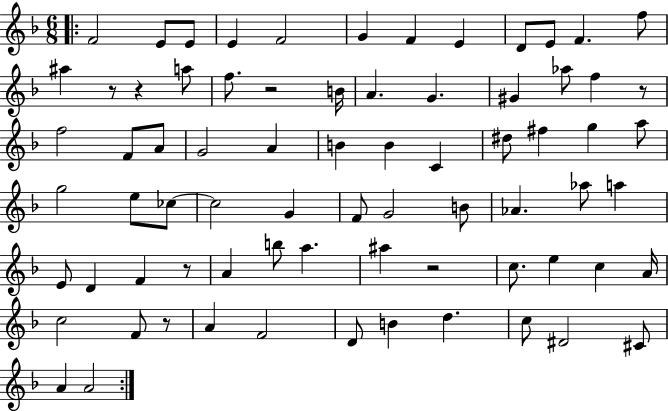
F4/h E4/e E4/e E4/q F4/h G4/q F4/q E4/q D4/e E4/e F4/q. F5/e A#5/q R/e R/q A5/e F5/e. R/h B4/s A4/q. G4/q. G#4/q Ab5/e F5/q R/e F5/h F4/e A4/e G4/h A4/q B4/q B4/q C4/q D#5/e F#5/q G5/q A5/e G5/h E5/e Cb5/e Cb5/h G4/q F4/e G4/h B4/e Ab4/q. Ab5/e A5/q E4/e D4/q F4/q R/e A4/q B5/e A5/q. A#5/q R/h C5/e. E5/q C5/q A4/s C5/h F4/e R/e A4/q F4/h D4/e B4/q D5/q. C5/e D#4/h C#4/e A4/q A4/h